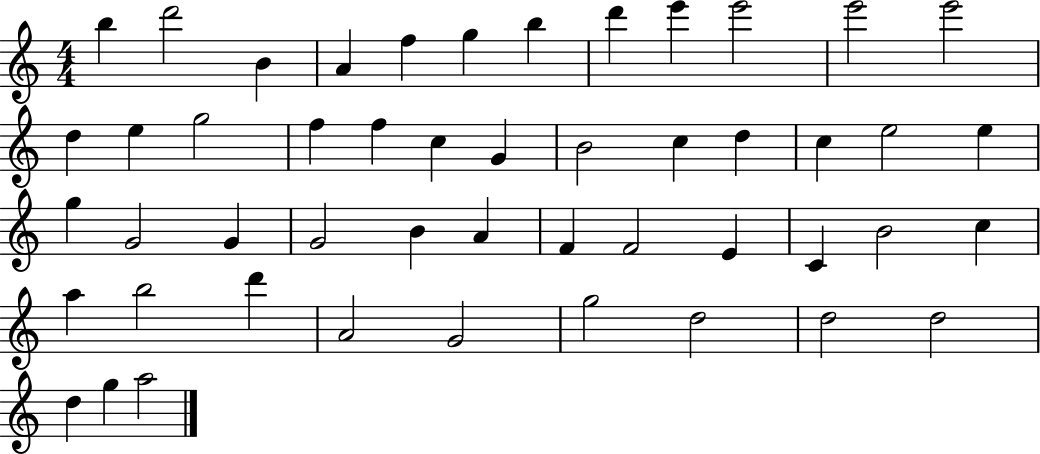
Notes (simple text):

B5/q D6/h B4/q A4/q F5/q G5/q B5/q D6/q E6/q E6/h E6/h E6/h D5/q E5/q G5/h F5/q F5/q C5/q G4/q B4/h C5/q D5/q C5/q E5/h E5/q G5/q G4/h G4/q G4/h B4/q A4/q F4/q F4/h E4/q C4/q B4/h C5/q A5/q B5/h D6/q A4/h G4/h G5/h D5/h D5/h D5/h D5/q G5/q A5/h